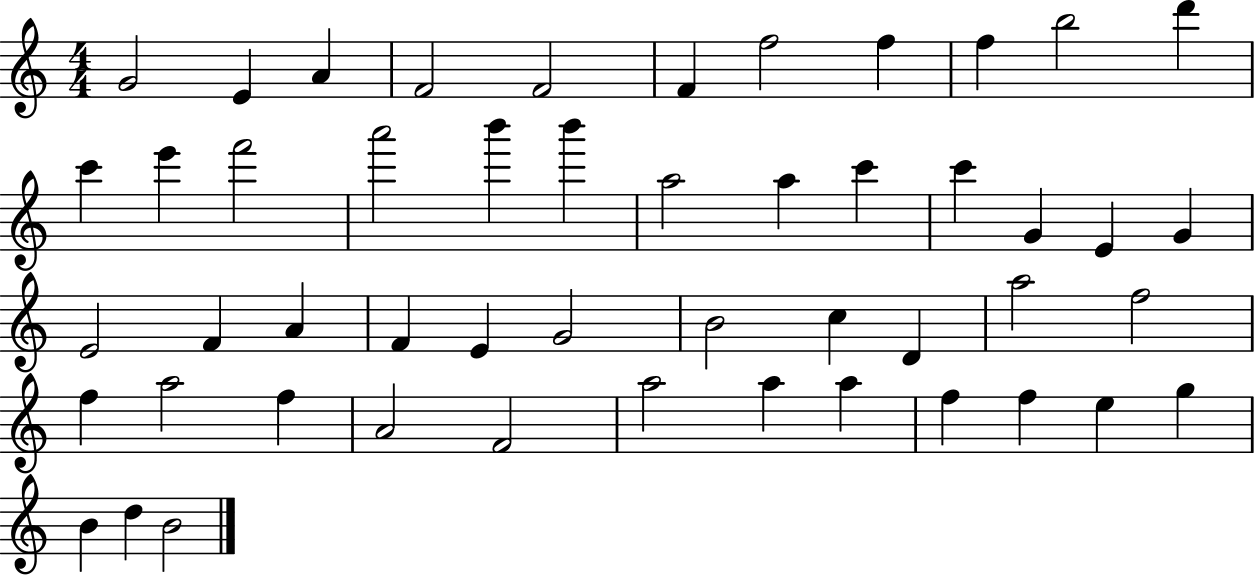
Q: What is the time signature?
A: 4/4